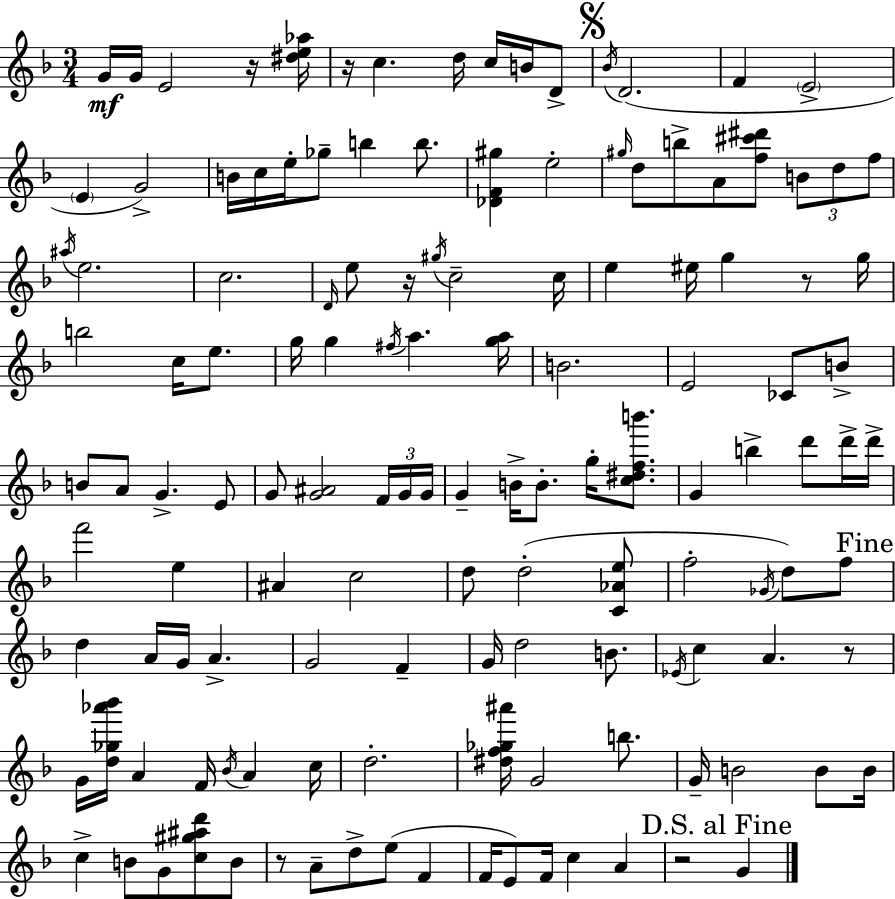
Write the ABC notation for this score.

X:1
T:
M:3/4
L:1/8
K:Dm
!mf!G/2 G/2 E4 z/2 [^de_a]/2 | z/2 c3 d/2 c/2 =B/2 !accent!D !segno!| {/B/2} (D6 | F2 !accent!E4 |
E2 !accent!G4) | =B/2 c/2 .e/2 !tenuto!_g =b2 =b3/2 | [_DF^g]2 .e4 | {^g/2} d !accent!=b A [f^c'^d'] (3=B =d f |
{/^a/2} e6 | c6 | {D/2} e z/2 {/^g/2} !tenuto!c4 c/2 | e2 ^e/2 g2 z g/2 |
=b4 c/2 e3/2 | g/2 g2 {/^f/2} a3 [ga]/2 | =B6 | E4 _C !accent!=B |
=B A !accent!G3 E | G [G^A]4 (3F/2 G/2 G/2 | !tenuto!G2 !accent!=B/2 .=B3/2 .g/2 [c^df=b']3/2 | G2 !accent!=b2 d' !accent!d'/2 !accent!d'/2 |
f'4 e2 | ^A2 c4 | d (.d4 [C_Ae] | .f4 {/_G/2} d) f "^Fine"|
d2 A/2 G/2 !accent!A3 | G4 !tenuto!F2 | G/2 d4 =B3/2 | {/_E/2} c2 A3 z |
G/2 [d_g_a'b']/2 =A2 F/2 {/B/2} =A2 c/2 | .d6 | [^df_g^a']/2 =G4 =b3/2 | !tenuto!G/2 =B4 =B =B/2 |
!accent!c2 =B G [c^g^ad'] =B | z !tenuto!A !accent!d (e F2 | F/2 E) F/2 c2 A2 | z4 G2 "^D.S. al Fine"|]